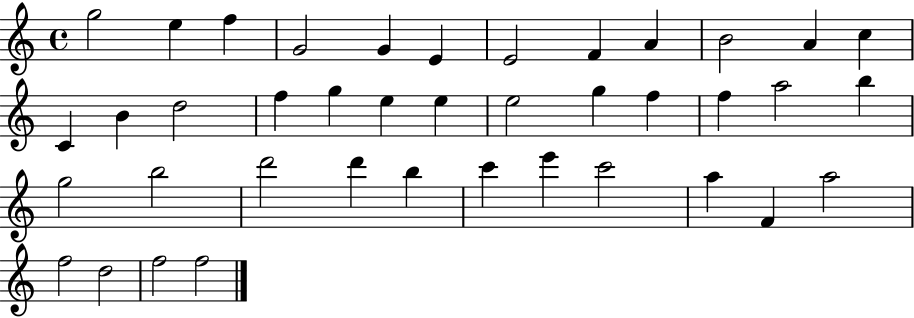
X:1
T:
M:C
L:1/8
K:C
g4 e2 f2 | G4 G2 E2 | E4 F2 A2 | B4 A2 c2 |
C2 B2 d4 | f2 g2 e2 e2 | e4 g2 f2 | f2 a4 b2 |
g4 b4 | d'4 d'2 b2 | c'2 e'2 c'4 | a2 F2 a4 |
f4 d4 | f4 f4 |]